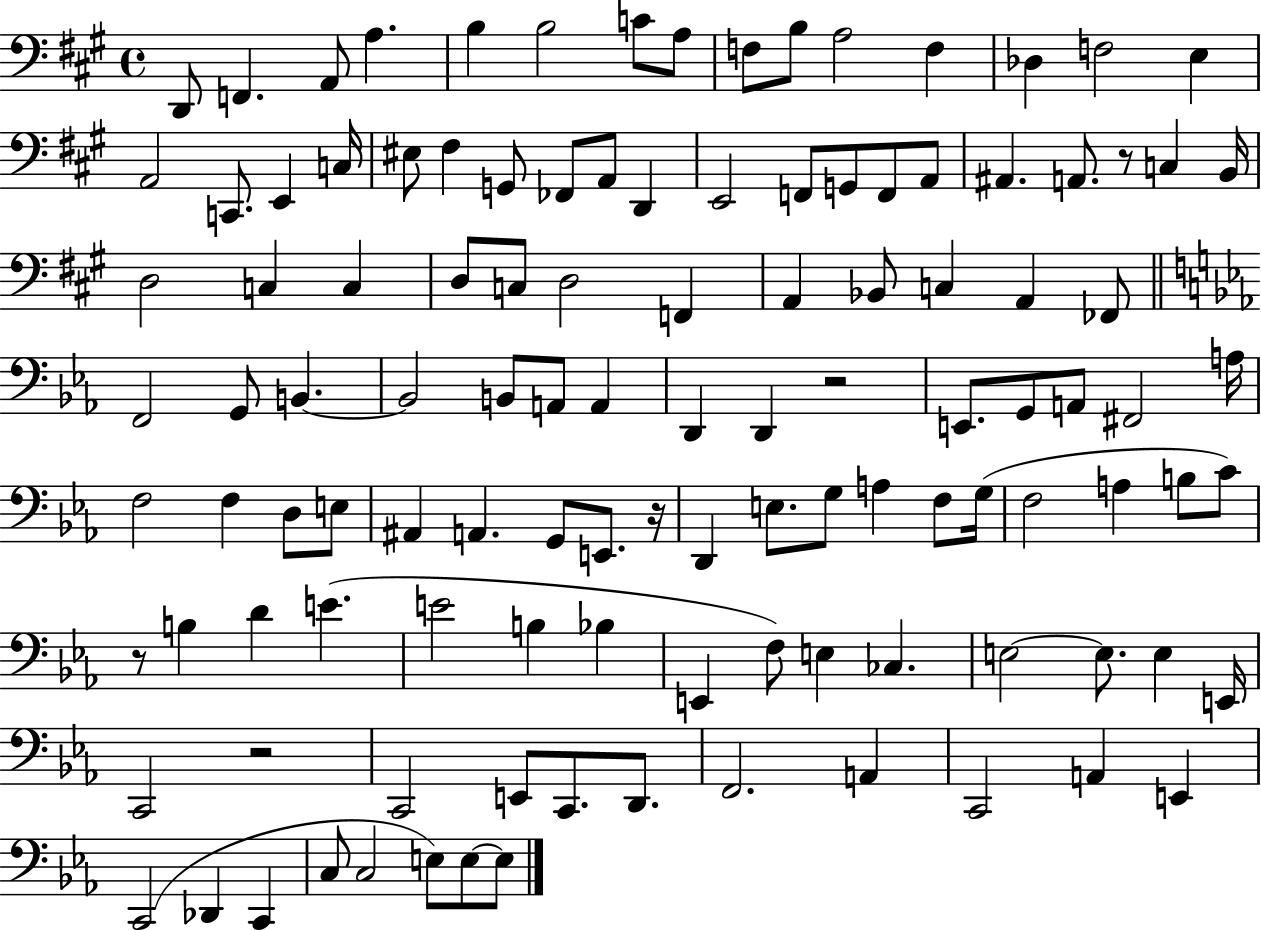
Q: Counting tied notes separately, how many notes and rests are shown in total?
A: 115